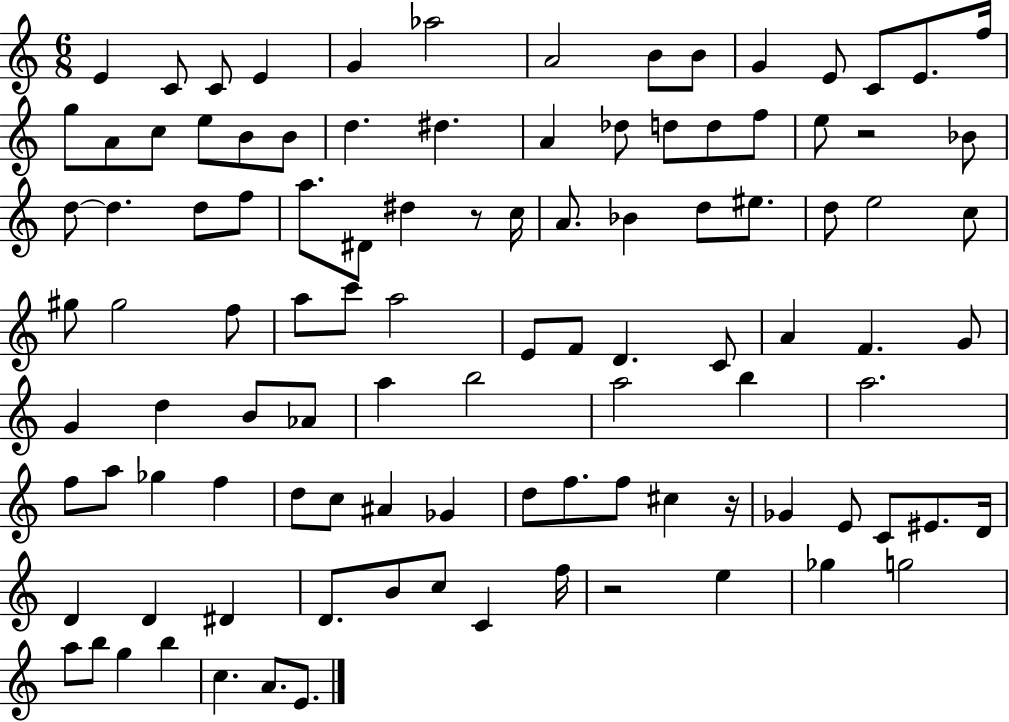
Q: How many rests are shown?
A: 4